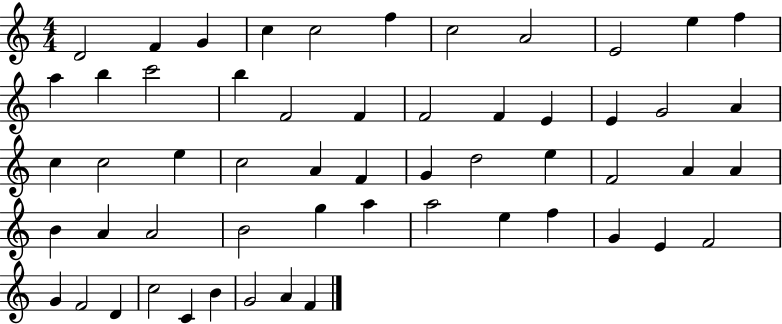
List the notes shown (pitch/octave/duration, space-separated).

D4/h F4/q G4/q C5/q C5/h F5/q C5/h A4/h E4/h E5/q F5/q A5/q B5/q C6/h B5/q F4/h F4/q F4/h F4/q E4/q E4/q G4/h A4/q C5/q C5/h E5/q C5/h A4/q F4/q G4/q D5/h E5/q F4/h A4/q A4/q B4/q A4/q A4/h B4/h G5/q A5/q A5/h E5/q F5/q G4/q E4/q F4/h G4/q F4/h D4/q C5/h C4/q B4/q G4/h A4/q F4/q